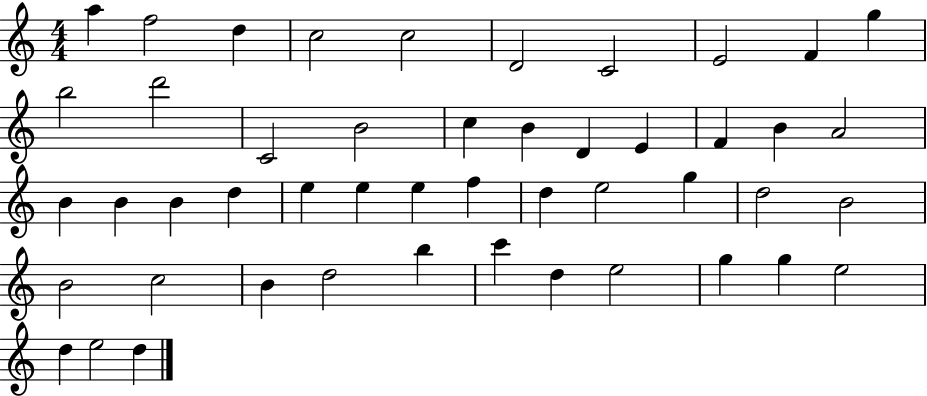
{
  \clef treble
  \numericTimeSignature
  \time 4/4
  \key c \major
  a''4 f''2 d''4 | c''2 c''2 | d'2 c'2 | e'2 f'4 g''4 | \break b''2 d'''2 | c'2 b'2 | c''4 b'4 d'4 e'4 | f'4 b'4 a'2 | \break b'4 b'4 b'4 d''4 | e''4 e''4 e''4 f''4 | d''4 e''2 g''4 | d''2 b'2 | \break b'2 c''2 | b'4 d''2 b''4 | c'''4 d''4 e''2 | g''4 g''4 e''2 | \break d''4 e''2 d''4 | \bar "|."
}